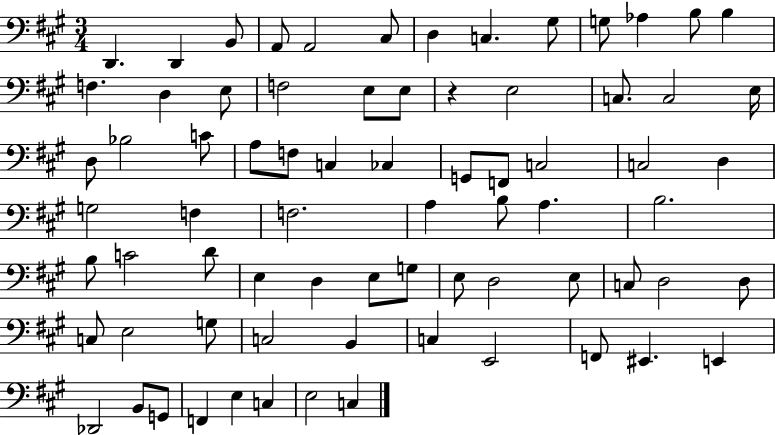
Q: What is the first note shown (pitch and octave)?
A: D2